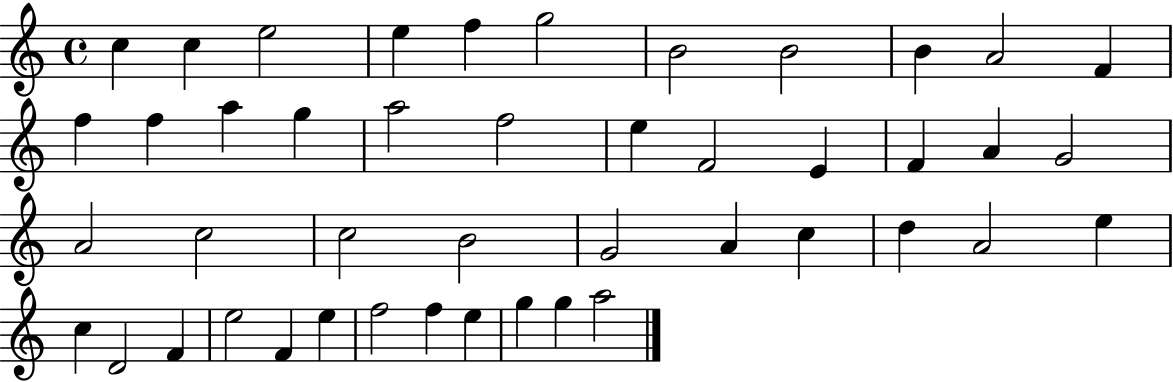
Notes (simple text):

C5/q C5/q E5/h E5/q F5/q G5/h B4/h B4/h B4/q A4/h F4/q F5/q F5/q A5/q G5/q A5/h F5/h E5/q F4/h E4/q F4/q A4/q G4/h A4/h C5/h C5/h B4/h G4/h A4/q C5/q D5/q A4/h E5/q C5/q D4/h F4/q E5/h F4/q E5/q F5/h F5/q E5/q G5/q G5/q A5/h